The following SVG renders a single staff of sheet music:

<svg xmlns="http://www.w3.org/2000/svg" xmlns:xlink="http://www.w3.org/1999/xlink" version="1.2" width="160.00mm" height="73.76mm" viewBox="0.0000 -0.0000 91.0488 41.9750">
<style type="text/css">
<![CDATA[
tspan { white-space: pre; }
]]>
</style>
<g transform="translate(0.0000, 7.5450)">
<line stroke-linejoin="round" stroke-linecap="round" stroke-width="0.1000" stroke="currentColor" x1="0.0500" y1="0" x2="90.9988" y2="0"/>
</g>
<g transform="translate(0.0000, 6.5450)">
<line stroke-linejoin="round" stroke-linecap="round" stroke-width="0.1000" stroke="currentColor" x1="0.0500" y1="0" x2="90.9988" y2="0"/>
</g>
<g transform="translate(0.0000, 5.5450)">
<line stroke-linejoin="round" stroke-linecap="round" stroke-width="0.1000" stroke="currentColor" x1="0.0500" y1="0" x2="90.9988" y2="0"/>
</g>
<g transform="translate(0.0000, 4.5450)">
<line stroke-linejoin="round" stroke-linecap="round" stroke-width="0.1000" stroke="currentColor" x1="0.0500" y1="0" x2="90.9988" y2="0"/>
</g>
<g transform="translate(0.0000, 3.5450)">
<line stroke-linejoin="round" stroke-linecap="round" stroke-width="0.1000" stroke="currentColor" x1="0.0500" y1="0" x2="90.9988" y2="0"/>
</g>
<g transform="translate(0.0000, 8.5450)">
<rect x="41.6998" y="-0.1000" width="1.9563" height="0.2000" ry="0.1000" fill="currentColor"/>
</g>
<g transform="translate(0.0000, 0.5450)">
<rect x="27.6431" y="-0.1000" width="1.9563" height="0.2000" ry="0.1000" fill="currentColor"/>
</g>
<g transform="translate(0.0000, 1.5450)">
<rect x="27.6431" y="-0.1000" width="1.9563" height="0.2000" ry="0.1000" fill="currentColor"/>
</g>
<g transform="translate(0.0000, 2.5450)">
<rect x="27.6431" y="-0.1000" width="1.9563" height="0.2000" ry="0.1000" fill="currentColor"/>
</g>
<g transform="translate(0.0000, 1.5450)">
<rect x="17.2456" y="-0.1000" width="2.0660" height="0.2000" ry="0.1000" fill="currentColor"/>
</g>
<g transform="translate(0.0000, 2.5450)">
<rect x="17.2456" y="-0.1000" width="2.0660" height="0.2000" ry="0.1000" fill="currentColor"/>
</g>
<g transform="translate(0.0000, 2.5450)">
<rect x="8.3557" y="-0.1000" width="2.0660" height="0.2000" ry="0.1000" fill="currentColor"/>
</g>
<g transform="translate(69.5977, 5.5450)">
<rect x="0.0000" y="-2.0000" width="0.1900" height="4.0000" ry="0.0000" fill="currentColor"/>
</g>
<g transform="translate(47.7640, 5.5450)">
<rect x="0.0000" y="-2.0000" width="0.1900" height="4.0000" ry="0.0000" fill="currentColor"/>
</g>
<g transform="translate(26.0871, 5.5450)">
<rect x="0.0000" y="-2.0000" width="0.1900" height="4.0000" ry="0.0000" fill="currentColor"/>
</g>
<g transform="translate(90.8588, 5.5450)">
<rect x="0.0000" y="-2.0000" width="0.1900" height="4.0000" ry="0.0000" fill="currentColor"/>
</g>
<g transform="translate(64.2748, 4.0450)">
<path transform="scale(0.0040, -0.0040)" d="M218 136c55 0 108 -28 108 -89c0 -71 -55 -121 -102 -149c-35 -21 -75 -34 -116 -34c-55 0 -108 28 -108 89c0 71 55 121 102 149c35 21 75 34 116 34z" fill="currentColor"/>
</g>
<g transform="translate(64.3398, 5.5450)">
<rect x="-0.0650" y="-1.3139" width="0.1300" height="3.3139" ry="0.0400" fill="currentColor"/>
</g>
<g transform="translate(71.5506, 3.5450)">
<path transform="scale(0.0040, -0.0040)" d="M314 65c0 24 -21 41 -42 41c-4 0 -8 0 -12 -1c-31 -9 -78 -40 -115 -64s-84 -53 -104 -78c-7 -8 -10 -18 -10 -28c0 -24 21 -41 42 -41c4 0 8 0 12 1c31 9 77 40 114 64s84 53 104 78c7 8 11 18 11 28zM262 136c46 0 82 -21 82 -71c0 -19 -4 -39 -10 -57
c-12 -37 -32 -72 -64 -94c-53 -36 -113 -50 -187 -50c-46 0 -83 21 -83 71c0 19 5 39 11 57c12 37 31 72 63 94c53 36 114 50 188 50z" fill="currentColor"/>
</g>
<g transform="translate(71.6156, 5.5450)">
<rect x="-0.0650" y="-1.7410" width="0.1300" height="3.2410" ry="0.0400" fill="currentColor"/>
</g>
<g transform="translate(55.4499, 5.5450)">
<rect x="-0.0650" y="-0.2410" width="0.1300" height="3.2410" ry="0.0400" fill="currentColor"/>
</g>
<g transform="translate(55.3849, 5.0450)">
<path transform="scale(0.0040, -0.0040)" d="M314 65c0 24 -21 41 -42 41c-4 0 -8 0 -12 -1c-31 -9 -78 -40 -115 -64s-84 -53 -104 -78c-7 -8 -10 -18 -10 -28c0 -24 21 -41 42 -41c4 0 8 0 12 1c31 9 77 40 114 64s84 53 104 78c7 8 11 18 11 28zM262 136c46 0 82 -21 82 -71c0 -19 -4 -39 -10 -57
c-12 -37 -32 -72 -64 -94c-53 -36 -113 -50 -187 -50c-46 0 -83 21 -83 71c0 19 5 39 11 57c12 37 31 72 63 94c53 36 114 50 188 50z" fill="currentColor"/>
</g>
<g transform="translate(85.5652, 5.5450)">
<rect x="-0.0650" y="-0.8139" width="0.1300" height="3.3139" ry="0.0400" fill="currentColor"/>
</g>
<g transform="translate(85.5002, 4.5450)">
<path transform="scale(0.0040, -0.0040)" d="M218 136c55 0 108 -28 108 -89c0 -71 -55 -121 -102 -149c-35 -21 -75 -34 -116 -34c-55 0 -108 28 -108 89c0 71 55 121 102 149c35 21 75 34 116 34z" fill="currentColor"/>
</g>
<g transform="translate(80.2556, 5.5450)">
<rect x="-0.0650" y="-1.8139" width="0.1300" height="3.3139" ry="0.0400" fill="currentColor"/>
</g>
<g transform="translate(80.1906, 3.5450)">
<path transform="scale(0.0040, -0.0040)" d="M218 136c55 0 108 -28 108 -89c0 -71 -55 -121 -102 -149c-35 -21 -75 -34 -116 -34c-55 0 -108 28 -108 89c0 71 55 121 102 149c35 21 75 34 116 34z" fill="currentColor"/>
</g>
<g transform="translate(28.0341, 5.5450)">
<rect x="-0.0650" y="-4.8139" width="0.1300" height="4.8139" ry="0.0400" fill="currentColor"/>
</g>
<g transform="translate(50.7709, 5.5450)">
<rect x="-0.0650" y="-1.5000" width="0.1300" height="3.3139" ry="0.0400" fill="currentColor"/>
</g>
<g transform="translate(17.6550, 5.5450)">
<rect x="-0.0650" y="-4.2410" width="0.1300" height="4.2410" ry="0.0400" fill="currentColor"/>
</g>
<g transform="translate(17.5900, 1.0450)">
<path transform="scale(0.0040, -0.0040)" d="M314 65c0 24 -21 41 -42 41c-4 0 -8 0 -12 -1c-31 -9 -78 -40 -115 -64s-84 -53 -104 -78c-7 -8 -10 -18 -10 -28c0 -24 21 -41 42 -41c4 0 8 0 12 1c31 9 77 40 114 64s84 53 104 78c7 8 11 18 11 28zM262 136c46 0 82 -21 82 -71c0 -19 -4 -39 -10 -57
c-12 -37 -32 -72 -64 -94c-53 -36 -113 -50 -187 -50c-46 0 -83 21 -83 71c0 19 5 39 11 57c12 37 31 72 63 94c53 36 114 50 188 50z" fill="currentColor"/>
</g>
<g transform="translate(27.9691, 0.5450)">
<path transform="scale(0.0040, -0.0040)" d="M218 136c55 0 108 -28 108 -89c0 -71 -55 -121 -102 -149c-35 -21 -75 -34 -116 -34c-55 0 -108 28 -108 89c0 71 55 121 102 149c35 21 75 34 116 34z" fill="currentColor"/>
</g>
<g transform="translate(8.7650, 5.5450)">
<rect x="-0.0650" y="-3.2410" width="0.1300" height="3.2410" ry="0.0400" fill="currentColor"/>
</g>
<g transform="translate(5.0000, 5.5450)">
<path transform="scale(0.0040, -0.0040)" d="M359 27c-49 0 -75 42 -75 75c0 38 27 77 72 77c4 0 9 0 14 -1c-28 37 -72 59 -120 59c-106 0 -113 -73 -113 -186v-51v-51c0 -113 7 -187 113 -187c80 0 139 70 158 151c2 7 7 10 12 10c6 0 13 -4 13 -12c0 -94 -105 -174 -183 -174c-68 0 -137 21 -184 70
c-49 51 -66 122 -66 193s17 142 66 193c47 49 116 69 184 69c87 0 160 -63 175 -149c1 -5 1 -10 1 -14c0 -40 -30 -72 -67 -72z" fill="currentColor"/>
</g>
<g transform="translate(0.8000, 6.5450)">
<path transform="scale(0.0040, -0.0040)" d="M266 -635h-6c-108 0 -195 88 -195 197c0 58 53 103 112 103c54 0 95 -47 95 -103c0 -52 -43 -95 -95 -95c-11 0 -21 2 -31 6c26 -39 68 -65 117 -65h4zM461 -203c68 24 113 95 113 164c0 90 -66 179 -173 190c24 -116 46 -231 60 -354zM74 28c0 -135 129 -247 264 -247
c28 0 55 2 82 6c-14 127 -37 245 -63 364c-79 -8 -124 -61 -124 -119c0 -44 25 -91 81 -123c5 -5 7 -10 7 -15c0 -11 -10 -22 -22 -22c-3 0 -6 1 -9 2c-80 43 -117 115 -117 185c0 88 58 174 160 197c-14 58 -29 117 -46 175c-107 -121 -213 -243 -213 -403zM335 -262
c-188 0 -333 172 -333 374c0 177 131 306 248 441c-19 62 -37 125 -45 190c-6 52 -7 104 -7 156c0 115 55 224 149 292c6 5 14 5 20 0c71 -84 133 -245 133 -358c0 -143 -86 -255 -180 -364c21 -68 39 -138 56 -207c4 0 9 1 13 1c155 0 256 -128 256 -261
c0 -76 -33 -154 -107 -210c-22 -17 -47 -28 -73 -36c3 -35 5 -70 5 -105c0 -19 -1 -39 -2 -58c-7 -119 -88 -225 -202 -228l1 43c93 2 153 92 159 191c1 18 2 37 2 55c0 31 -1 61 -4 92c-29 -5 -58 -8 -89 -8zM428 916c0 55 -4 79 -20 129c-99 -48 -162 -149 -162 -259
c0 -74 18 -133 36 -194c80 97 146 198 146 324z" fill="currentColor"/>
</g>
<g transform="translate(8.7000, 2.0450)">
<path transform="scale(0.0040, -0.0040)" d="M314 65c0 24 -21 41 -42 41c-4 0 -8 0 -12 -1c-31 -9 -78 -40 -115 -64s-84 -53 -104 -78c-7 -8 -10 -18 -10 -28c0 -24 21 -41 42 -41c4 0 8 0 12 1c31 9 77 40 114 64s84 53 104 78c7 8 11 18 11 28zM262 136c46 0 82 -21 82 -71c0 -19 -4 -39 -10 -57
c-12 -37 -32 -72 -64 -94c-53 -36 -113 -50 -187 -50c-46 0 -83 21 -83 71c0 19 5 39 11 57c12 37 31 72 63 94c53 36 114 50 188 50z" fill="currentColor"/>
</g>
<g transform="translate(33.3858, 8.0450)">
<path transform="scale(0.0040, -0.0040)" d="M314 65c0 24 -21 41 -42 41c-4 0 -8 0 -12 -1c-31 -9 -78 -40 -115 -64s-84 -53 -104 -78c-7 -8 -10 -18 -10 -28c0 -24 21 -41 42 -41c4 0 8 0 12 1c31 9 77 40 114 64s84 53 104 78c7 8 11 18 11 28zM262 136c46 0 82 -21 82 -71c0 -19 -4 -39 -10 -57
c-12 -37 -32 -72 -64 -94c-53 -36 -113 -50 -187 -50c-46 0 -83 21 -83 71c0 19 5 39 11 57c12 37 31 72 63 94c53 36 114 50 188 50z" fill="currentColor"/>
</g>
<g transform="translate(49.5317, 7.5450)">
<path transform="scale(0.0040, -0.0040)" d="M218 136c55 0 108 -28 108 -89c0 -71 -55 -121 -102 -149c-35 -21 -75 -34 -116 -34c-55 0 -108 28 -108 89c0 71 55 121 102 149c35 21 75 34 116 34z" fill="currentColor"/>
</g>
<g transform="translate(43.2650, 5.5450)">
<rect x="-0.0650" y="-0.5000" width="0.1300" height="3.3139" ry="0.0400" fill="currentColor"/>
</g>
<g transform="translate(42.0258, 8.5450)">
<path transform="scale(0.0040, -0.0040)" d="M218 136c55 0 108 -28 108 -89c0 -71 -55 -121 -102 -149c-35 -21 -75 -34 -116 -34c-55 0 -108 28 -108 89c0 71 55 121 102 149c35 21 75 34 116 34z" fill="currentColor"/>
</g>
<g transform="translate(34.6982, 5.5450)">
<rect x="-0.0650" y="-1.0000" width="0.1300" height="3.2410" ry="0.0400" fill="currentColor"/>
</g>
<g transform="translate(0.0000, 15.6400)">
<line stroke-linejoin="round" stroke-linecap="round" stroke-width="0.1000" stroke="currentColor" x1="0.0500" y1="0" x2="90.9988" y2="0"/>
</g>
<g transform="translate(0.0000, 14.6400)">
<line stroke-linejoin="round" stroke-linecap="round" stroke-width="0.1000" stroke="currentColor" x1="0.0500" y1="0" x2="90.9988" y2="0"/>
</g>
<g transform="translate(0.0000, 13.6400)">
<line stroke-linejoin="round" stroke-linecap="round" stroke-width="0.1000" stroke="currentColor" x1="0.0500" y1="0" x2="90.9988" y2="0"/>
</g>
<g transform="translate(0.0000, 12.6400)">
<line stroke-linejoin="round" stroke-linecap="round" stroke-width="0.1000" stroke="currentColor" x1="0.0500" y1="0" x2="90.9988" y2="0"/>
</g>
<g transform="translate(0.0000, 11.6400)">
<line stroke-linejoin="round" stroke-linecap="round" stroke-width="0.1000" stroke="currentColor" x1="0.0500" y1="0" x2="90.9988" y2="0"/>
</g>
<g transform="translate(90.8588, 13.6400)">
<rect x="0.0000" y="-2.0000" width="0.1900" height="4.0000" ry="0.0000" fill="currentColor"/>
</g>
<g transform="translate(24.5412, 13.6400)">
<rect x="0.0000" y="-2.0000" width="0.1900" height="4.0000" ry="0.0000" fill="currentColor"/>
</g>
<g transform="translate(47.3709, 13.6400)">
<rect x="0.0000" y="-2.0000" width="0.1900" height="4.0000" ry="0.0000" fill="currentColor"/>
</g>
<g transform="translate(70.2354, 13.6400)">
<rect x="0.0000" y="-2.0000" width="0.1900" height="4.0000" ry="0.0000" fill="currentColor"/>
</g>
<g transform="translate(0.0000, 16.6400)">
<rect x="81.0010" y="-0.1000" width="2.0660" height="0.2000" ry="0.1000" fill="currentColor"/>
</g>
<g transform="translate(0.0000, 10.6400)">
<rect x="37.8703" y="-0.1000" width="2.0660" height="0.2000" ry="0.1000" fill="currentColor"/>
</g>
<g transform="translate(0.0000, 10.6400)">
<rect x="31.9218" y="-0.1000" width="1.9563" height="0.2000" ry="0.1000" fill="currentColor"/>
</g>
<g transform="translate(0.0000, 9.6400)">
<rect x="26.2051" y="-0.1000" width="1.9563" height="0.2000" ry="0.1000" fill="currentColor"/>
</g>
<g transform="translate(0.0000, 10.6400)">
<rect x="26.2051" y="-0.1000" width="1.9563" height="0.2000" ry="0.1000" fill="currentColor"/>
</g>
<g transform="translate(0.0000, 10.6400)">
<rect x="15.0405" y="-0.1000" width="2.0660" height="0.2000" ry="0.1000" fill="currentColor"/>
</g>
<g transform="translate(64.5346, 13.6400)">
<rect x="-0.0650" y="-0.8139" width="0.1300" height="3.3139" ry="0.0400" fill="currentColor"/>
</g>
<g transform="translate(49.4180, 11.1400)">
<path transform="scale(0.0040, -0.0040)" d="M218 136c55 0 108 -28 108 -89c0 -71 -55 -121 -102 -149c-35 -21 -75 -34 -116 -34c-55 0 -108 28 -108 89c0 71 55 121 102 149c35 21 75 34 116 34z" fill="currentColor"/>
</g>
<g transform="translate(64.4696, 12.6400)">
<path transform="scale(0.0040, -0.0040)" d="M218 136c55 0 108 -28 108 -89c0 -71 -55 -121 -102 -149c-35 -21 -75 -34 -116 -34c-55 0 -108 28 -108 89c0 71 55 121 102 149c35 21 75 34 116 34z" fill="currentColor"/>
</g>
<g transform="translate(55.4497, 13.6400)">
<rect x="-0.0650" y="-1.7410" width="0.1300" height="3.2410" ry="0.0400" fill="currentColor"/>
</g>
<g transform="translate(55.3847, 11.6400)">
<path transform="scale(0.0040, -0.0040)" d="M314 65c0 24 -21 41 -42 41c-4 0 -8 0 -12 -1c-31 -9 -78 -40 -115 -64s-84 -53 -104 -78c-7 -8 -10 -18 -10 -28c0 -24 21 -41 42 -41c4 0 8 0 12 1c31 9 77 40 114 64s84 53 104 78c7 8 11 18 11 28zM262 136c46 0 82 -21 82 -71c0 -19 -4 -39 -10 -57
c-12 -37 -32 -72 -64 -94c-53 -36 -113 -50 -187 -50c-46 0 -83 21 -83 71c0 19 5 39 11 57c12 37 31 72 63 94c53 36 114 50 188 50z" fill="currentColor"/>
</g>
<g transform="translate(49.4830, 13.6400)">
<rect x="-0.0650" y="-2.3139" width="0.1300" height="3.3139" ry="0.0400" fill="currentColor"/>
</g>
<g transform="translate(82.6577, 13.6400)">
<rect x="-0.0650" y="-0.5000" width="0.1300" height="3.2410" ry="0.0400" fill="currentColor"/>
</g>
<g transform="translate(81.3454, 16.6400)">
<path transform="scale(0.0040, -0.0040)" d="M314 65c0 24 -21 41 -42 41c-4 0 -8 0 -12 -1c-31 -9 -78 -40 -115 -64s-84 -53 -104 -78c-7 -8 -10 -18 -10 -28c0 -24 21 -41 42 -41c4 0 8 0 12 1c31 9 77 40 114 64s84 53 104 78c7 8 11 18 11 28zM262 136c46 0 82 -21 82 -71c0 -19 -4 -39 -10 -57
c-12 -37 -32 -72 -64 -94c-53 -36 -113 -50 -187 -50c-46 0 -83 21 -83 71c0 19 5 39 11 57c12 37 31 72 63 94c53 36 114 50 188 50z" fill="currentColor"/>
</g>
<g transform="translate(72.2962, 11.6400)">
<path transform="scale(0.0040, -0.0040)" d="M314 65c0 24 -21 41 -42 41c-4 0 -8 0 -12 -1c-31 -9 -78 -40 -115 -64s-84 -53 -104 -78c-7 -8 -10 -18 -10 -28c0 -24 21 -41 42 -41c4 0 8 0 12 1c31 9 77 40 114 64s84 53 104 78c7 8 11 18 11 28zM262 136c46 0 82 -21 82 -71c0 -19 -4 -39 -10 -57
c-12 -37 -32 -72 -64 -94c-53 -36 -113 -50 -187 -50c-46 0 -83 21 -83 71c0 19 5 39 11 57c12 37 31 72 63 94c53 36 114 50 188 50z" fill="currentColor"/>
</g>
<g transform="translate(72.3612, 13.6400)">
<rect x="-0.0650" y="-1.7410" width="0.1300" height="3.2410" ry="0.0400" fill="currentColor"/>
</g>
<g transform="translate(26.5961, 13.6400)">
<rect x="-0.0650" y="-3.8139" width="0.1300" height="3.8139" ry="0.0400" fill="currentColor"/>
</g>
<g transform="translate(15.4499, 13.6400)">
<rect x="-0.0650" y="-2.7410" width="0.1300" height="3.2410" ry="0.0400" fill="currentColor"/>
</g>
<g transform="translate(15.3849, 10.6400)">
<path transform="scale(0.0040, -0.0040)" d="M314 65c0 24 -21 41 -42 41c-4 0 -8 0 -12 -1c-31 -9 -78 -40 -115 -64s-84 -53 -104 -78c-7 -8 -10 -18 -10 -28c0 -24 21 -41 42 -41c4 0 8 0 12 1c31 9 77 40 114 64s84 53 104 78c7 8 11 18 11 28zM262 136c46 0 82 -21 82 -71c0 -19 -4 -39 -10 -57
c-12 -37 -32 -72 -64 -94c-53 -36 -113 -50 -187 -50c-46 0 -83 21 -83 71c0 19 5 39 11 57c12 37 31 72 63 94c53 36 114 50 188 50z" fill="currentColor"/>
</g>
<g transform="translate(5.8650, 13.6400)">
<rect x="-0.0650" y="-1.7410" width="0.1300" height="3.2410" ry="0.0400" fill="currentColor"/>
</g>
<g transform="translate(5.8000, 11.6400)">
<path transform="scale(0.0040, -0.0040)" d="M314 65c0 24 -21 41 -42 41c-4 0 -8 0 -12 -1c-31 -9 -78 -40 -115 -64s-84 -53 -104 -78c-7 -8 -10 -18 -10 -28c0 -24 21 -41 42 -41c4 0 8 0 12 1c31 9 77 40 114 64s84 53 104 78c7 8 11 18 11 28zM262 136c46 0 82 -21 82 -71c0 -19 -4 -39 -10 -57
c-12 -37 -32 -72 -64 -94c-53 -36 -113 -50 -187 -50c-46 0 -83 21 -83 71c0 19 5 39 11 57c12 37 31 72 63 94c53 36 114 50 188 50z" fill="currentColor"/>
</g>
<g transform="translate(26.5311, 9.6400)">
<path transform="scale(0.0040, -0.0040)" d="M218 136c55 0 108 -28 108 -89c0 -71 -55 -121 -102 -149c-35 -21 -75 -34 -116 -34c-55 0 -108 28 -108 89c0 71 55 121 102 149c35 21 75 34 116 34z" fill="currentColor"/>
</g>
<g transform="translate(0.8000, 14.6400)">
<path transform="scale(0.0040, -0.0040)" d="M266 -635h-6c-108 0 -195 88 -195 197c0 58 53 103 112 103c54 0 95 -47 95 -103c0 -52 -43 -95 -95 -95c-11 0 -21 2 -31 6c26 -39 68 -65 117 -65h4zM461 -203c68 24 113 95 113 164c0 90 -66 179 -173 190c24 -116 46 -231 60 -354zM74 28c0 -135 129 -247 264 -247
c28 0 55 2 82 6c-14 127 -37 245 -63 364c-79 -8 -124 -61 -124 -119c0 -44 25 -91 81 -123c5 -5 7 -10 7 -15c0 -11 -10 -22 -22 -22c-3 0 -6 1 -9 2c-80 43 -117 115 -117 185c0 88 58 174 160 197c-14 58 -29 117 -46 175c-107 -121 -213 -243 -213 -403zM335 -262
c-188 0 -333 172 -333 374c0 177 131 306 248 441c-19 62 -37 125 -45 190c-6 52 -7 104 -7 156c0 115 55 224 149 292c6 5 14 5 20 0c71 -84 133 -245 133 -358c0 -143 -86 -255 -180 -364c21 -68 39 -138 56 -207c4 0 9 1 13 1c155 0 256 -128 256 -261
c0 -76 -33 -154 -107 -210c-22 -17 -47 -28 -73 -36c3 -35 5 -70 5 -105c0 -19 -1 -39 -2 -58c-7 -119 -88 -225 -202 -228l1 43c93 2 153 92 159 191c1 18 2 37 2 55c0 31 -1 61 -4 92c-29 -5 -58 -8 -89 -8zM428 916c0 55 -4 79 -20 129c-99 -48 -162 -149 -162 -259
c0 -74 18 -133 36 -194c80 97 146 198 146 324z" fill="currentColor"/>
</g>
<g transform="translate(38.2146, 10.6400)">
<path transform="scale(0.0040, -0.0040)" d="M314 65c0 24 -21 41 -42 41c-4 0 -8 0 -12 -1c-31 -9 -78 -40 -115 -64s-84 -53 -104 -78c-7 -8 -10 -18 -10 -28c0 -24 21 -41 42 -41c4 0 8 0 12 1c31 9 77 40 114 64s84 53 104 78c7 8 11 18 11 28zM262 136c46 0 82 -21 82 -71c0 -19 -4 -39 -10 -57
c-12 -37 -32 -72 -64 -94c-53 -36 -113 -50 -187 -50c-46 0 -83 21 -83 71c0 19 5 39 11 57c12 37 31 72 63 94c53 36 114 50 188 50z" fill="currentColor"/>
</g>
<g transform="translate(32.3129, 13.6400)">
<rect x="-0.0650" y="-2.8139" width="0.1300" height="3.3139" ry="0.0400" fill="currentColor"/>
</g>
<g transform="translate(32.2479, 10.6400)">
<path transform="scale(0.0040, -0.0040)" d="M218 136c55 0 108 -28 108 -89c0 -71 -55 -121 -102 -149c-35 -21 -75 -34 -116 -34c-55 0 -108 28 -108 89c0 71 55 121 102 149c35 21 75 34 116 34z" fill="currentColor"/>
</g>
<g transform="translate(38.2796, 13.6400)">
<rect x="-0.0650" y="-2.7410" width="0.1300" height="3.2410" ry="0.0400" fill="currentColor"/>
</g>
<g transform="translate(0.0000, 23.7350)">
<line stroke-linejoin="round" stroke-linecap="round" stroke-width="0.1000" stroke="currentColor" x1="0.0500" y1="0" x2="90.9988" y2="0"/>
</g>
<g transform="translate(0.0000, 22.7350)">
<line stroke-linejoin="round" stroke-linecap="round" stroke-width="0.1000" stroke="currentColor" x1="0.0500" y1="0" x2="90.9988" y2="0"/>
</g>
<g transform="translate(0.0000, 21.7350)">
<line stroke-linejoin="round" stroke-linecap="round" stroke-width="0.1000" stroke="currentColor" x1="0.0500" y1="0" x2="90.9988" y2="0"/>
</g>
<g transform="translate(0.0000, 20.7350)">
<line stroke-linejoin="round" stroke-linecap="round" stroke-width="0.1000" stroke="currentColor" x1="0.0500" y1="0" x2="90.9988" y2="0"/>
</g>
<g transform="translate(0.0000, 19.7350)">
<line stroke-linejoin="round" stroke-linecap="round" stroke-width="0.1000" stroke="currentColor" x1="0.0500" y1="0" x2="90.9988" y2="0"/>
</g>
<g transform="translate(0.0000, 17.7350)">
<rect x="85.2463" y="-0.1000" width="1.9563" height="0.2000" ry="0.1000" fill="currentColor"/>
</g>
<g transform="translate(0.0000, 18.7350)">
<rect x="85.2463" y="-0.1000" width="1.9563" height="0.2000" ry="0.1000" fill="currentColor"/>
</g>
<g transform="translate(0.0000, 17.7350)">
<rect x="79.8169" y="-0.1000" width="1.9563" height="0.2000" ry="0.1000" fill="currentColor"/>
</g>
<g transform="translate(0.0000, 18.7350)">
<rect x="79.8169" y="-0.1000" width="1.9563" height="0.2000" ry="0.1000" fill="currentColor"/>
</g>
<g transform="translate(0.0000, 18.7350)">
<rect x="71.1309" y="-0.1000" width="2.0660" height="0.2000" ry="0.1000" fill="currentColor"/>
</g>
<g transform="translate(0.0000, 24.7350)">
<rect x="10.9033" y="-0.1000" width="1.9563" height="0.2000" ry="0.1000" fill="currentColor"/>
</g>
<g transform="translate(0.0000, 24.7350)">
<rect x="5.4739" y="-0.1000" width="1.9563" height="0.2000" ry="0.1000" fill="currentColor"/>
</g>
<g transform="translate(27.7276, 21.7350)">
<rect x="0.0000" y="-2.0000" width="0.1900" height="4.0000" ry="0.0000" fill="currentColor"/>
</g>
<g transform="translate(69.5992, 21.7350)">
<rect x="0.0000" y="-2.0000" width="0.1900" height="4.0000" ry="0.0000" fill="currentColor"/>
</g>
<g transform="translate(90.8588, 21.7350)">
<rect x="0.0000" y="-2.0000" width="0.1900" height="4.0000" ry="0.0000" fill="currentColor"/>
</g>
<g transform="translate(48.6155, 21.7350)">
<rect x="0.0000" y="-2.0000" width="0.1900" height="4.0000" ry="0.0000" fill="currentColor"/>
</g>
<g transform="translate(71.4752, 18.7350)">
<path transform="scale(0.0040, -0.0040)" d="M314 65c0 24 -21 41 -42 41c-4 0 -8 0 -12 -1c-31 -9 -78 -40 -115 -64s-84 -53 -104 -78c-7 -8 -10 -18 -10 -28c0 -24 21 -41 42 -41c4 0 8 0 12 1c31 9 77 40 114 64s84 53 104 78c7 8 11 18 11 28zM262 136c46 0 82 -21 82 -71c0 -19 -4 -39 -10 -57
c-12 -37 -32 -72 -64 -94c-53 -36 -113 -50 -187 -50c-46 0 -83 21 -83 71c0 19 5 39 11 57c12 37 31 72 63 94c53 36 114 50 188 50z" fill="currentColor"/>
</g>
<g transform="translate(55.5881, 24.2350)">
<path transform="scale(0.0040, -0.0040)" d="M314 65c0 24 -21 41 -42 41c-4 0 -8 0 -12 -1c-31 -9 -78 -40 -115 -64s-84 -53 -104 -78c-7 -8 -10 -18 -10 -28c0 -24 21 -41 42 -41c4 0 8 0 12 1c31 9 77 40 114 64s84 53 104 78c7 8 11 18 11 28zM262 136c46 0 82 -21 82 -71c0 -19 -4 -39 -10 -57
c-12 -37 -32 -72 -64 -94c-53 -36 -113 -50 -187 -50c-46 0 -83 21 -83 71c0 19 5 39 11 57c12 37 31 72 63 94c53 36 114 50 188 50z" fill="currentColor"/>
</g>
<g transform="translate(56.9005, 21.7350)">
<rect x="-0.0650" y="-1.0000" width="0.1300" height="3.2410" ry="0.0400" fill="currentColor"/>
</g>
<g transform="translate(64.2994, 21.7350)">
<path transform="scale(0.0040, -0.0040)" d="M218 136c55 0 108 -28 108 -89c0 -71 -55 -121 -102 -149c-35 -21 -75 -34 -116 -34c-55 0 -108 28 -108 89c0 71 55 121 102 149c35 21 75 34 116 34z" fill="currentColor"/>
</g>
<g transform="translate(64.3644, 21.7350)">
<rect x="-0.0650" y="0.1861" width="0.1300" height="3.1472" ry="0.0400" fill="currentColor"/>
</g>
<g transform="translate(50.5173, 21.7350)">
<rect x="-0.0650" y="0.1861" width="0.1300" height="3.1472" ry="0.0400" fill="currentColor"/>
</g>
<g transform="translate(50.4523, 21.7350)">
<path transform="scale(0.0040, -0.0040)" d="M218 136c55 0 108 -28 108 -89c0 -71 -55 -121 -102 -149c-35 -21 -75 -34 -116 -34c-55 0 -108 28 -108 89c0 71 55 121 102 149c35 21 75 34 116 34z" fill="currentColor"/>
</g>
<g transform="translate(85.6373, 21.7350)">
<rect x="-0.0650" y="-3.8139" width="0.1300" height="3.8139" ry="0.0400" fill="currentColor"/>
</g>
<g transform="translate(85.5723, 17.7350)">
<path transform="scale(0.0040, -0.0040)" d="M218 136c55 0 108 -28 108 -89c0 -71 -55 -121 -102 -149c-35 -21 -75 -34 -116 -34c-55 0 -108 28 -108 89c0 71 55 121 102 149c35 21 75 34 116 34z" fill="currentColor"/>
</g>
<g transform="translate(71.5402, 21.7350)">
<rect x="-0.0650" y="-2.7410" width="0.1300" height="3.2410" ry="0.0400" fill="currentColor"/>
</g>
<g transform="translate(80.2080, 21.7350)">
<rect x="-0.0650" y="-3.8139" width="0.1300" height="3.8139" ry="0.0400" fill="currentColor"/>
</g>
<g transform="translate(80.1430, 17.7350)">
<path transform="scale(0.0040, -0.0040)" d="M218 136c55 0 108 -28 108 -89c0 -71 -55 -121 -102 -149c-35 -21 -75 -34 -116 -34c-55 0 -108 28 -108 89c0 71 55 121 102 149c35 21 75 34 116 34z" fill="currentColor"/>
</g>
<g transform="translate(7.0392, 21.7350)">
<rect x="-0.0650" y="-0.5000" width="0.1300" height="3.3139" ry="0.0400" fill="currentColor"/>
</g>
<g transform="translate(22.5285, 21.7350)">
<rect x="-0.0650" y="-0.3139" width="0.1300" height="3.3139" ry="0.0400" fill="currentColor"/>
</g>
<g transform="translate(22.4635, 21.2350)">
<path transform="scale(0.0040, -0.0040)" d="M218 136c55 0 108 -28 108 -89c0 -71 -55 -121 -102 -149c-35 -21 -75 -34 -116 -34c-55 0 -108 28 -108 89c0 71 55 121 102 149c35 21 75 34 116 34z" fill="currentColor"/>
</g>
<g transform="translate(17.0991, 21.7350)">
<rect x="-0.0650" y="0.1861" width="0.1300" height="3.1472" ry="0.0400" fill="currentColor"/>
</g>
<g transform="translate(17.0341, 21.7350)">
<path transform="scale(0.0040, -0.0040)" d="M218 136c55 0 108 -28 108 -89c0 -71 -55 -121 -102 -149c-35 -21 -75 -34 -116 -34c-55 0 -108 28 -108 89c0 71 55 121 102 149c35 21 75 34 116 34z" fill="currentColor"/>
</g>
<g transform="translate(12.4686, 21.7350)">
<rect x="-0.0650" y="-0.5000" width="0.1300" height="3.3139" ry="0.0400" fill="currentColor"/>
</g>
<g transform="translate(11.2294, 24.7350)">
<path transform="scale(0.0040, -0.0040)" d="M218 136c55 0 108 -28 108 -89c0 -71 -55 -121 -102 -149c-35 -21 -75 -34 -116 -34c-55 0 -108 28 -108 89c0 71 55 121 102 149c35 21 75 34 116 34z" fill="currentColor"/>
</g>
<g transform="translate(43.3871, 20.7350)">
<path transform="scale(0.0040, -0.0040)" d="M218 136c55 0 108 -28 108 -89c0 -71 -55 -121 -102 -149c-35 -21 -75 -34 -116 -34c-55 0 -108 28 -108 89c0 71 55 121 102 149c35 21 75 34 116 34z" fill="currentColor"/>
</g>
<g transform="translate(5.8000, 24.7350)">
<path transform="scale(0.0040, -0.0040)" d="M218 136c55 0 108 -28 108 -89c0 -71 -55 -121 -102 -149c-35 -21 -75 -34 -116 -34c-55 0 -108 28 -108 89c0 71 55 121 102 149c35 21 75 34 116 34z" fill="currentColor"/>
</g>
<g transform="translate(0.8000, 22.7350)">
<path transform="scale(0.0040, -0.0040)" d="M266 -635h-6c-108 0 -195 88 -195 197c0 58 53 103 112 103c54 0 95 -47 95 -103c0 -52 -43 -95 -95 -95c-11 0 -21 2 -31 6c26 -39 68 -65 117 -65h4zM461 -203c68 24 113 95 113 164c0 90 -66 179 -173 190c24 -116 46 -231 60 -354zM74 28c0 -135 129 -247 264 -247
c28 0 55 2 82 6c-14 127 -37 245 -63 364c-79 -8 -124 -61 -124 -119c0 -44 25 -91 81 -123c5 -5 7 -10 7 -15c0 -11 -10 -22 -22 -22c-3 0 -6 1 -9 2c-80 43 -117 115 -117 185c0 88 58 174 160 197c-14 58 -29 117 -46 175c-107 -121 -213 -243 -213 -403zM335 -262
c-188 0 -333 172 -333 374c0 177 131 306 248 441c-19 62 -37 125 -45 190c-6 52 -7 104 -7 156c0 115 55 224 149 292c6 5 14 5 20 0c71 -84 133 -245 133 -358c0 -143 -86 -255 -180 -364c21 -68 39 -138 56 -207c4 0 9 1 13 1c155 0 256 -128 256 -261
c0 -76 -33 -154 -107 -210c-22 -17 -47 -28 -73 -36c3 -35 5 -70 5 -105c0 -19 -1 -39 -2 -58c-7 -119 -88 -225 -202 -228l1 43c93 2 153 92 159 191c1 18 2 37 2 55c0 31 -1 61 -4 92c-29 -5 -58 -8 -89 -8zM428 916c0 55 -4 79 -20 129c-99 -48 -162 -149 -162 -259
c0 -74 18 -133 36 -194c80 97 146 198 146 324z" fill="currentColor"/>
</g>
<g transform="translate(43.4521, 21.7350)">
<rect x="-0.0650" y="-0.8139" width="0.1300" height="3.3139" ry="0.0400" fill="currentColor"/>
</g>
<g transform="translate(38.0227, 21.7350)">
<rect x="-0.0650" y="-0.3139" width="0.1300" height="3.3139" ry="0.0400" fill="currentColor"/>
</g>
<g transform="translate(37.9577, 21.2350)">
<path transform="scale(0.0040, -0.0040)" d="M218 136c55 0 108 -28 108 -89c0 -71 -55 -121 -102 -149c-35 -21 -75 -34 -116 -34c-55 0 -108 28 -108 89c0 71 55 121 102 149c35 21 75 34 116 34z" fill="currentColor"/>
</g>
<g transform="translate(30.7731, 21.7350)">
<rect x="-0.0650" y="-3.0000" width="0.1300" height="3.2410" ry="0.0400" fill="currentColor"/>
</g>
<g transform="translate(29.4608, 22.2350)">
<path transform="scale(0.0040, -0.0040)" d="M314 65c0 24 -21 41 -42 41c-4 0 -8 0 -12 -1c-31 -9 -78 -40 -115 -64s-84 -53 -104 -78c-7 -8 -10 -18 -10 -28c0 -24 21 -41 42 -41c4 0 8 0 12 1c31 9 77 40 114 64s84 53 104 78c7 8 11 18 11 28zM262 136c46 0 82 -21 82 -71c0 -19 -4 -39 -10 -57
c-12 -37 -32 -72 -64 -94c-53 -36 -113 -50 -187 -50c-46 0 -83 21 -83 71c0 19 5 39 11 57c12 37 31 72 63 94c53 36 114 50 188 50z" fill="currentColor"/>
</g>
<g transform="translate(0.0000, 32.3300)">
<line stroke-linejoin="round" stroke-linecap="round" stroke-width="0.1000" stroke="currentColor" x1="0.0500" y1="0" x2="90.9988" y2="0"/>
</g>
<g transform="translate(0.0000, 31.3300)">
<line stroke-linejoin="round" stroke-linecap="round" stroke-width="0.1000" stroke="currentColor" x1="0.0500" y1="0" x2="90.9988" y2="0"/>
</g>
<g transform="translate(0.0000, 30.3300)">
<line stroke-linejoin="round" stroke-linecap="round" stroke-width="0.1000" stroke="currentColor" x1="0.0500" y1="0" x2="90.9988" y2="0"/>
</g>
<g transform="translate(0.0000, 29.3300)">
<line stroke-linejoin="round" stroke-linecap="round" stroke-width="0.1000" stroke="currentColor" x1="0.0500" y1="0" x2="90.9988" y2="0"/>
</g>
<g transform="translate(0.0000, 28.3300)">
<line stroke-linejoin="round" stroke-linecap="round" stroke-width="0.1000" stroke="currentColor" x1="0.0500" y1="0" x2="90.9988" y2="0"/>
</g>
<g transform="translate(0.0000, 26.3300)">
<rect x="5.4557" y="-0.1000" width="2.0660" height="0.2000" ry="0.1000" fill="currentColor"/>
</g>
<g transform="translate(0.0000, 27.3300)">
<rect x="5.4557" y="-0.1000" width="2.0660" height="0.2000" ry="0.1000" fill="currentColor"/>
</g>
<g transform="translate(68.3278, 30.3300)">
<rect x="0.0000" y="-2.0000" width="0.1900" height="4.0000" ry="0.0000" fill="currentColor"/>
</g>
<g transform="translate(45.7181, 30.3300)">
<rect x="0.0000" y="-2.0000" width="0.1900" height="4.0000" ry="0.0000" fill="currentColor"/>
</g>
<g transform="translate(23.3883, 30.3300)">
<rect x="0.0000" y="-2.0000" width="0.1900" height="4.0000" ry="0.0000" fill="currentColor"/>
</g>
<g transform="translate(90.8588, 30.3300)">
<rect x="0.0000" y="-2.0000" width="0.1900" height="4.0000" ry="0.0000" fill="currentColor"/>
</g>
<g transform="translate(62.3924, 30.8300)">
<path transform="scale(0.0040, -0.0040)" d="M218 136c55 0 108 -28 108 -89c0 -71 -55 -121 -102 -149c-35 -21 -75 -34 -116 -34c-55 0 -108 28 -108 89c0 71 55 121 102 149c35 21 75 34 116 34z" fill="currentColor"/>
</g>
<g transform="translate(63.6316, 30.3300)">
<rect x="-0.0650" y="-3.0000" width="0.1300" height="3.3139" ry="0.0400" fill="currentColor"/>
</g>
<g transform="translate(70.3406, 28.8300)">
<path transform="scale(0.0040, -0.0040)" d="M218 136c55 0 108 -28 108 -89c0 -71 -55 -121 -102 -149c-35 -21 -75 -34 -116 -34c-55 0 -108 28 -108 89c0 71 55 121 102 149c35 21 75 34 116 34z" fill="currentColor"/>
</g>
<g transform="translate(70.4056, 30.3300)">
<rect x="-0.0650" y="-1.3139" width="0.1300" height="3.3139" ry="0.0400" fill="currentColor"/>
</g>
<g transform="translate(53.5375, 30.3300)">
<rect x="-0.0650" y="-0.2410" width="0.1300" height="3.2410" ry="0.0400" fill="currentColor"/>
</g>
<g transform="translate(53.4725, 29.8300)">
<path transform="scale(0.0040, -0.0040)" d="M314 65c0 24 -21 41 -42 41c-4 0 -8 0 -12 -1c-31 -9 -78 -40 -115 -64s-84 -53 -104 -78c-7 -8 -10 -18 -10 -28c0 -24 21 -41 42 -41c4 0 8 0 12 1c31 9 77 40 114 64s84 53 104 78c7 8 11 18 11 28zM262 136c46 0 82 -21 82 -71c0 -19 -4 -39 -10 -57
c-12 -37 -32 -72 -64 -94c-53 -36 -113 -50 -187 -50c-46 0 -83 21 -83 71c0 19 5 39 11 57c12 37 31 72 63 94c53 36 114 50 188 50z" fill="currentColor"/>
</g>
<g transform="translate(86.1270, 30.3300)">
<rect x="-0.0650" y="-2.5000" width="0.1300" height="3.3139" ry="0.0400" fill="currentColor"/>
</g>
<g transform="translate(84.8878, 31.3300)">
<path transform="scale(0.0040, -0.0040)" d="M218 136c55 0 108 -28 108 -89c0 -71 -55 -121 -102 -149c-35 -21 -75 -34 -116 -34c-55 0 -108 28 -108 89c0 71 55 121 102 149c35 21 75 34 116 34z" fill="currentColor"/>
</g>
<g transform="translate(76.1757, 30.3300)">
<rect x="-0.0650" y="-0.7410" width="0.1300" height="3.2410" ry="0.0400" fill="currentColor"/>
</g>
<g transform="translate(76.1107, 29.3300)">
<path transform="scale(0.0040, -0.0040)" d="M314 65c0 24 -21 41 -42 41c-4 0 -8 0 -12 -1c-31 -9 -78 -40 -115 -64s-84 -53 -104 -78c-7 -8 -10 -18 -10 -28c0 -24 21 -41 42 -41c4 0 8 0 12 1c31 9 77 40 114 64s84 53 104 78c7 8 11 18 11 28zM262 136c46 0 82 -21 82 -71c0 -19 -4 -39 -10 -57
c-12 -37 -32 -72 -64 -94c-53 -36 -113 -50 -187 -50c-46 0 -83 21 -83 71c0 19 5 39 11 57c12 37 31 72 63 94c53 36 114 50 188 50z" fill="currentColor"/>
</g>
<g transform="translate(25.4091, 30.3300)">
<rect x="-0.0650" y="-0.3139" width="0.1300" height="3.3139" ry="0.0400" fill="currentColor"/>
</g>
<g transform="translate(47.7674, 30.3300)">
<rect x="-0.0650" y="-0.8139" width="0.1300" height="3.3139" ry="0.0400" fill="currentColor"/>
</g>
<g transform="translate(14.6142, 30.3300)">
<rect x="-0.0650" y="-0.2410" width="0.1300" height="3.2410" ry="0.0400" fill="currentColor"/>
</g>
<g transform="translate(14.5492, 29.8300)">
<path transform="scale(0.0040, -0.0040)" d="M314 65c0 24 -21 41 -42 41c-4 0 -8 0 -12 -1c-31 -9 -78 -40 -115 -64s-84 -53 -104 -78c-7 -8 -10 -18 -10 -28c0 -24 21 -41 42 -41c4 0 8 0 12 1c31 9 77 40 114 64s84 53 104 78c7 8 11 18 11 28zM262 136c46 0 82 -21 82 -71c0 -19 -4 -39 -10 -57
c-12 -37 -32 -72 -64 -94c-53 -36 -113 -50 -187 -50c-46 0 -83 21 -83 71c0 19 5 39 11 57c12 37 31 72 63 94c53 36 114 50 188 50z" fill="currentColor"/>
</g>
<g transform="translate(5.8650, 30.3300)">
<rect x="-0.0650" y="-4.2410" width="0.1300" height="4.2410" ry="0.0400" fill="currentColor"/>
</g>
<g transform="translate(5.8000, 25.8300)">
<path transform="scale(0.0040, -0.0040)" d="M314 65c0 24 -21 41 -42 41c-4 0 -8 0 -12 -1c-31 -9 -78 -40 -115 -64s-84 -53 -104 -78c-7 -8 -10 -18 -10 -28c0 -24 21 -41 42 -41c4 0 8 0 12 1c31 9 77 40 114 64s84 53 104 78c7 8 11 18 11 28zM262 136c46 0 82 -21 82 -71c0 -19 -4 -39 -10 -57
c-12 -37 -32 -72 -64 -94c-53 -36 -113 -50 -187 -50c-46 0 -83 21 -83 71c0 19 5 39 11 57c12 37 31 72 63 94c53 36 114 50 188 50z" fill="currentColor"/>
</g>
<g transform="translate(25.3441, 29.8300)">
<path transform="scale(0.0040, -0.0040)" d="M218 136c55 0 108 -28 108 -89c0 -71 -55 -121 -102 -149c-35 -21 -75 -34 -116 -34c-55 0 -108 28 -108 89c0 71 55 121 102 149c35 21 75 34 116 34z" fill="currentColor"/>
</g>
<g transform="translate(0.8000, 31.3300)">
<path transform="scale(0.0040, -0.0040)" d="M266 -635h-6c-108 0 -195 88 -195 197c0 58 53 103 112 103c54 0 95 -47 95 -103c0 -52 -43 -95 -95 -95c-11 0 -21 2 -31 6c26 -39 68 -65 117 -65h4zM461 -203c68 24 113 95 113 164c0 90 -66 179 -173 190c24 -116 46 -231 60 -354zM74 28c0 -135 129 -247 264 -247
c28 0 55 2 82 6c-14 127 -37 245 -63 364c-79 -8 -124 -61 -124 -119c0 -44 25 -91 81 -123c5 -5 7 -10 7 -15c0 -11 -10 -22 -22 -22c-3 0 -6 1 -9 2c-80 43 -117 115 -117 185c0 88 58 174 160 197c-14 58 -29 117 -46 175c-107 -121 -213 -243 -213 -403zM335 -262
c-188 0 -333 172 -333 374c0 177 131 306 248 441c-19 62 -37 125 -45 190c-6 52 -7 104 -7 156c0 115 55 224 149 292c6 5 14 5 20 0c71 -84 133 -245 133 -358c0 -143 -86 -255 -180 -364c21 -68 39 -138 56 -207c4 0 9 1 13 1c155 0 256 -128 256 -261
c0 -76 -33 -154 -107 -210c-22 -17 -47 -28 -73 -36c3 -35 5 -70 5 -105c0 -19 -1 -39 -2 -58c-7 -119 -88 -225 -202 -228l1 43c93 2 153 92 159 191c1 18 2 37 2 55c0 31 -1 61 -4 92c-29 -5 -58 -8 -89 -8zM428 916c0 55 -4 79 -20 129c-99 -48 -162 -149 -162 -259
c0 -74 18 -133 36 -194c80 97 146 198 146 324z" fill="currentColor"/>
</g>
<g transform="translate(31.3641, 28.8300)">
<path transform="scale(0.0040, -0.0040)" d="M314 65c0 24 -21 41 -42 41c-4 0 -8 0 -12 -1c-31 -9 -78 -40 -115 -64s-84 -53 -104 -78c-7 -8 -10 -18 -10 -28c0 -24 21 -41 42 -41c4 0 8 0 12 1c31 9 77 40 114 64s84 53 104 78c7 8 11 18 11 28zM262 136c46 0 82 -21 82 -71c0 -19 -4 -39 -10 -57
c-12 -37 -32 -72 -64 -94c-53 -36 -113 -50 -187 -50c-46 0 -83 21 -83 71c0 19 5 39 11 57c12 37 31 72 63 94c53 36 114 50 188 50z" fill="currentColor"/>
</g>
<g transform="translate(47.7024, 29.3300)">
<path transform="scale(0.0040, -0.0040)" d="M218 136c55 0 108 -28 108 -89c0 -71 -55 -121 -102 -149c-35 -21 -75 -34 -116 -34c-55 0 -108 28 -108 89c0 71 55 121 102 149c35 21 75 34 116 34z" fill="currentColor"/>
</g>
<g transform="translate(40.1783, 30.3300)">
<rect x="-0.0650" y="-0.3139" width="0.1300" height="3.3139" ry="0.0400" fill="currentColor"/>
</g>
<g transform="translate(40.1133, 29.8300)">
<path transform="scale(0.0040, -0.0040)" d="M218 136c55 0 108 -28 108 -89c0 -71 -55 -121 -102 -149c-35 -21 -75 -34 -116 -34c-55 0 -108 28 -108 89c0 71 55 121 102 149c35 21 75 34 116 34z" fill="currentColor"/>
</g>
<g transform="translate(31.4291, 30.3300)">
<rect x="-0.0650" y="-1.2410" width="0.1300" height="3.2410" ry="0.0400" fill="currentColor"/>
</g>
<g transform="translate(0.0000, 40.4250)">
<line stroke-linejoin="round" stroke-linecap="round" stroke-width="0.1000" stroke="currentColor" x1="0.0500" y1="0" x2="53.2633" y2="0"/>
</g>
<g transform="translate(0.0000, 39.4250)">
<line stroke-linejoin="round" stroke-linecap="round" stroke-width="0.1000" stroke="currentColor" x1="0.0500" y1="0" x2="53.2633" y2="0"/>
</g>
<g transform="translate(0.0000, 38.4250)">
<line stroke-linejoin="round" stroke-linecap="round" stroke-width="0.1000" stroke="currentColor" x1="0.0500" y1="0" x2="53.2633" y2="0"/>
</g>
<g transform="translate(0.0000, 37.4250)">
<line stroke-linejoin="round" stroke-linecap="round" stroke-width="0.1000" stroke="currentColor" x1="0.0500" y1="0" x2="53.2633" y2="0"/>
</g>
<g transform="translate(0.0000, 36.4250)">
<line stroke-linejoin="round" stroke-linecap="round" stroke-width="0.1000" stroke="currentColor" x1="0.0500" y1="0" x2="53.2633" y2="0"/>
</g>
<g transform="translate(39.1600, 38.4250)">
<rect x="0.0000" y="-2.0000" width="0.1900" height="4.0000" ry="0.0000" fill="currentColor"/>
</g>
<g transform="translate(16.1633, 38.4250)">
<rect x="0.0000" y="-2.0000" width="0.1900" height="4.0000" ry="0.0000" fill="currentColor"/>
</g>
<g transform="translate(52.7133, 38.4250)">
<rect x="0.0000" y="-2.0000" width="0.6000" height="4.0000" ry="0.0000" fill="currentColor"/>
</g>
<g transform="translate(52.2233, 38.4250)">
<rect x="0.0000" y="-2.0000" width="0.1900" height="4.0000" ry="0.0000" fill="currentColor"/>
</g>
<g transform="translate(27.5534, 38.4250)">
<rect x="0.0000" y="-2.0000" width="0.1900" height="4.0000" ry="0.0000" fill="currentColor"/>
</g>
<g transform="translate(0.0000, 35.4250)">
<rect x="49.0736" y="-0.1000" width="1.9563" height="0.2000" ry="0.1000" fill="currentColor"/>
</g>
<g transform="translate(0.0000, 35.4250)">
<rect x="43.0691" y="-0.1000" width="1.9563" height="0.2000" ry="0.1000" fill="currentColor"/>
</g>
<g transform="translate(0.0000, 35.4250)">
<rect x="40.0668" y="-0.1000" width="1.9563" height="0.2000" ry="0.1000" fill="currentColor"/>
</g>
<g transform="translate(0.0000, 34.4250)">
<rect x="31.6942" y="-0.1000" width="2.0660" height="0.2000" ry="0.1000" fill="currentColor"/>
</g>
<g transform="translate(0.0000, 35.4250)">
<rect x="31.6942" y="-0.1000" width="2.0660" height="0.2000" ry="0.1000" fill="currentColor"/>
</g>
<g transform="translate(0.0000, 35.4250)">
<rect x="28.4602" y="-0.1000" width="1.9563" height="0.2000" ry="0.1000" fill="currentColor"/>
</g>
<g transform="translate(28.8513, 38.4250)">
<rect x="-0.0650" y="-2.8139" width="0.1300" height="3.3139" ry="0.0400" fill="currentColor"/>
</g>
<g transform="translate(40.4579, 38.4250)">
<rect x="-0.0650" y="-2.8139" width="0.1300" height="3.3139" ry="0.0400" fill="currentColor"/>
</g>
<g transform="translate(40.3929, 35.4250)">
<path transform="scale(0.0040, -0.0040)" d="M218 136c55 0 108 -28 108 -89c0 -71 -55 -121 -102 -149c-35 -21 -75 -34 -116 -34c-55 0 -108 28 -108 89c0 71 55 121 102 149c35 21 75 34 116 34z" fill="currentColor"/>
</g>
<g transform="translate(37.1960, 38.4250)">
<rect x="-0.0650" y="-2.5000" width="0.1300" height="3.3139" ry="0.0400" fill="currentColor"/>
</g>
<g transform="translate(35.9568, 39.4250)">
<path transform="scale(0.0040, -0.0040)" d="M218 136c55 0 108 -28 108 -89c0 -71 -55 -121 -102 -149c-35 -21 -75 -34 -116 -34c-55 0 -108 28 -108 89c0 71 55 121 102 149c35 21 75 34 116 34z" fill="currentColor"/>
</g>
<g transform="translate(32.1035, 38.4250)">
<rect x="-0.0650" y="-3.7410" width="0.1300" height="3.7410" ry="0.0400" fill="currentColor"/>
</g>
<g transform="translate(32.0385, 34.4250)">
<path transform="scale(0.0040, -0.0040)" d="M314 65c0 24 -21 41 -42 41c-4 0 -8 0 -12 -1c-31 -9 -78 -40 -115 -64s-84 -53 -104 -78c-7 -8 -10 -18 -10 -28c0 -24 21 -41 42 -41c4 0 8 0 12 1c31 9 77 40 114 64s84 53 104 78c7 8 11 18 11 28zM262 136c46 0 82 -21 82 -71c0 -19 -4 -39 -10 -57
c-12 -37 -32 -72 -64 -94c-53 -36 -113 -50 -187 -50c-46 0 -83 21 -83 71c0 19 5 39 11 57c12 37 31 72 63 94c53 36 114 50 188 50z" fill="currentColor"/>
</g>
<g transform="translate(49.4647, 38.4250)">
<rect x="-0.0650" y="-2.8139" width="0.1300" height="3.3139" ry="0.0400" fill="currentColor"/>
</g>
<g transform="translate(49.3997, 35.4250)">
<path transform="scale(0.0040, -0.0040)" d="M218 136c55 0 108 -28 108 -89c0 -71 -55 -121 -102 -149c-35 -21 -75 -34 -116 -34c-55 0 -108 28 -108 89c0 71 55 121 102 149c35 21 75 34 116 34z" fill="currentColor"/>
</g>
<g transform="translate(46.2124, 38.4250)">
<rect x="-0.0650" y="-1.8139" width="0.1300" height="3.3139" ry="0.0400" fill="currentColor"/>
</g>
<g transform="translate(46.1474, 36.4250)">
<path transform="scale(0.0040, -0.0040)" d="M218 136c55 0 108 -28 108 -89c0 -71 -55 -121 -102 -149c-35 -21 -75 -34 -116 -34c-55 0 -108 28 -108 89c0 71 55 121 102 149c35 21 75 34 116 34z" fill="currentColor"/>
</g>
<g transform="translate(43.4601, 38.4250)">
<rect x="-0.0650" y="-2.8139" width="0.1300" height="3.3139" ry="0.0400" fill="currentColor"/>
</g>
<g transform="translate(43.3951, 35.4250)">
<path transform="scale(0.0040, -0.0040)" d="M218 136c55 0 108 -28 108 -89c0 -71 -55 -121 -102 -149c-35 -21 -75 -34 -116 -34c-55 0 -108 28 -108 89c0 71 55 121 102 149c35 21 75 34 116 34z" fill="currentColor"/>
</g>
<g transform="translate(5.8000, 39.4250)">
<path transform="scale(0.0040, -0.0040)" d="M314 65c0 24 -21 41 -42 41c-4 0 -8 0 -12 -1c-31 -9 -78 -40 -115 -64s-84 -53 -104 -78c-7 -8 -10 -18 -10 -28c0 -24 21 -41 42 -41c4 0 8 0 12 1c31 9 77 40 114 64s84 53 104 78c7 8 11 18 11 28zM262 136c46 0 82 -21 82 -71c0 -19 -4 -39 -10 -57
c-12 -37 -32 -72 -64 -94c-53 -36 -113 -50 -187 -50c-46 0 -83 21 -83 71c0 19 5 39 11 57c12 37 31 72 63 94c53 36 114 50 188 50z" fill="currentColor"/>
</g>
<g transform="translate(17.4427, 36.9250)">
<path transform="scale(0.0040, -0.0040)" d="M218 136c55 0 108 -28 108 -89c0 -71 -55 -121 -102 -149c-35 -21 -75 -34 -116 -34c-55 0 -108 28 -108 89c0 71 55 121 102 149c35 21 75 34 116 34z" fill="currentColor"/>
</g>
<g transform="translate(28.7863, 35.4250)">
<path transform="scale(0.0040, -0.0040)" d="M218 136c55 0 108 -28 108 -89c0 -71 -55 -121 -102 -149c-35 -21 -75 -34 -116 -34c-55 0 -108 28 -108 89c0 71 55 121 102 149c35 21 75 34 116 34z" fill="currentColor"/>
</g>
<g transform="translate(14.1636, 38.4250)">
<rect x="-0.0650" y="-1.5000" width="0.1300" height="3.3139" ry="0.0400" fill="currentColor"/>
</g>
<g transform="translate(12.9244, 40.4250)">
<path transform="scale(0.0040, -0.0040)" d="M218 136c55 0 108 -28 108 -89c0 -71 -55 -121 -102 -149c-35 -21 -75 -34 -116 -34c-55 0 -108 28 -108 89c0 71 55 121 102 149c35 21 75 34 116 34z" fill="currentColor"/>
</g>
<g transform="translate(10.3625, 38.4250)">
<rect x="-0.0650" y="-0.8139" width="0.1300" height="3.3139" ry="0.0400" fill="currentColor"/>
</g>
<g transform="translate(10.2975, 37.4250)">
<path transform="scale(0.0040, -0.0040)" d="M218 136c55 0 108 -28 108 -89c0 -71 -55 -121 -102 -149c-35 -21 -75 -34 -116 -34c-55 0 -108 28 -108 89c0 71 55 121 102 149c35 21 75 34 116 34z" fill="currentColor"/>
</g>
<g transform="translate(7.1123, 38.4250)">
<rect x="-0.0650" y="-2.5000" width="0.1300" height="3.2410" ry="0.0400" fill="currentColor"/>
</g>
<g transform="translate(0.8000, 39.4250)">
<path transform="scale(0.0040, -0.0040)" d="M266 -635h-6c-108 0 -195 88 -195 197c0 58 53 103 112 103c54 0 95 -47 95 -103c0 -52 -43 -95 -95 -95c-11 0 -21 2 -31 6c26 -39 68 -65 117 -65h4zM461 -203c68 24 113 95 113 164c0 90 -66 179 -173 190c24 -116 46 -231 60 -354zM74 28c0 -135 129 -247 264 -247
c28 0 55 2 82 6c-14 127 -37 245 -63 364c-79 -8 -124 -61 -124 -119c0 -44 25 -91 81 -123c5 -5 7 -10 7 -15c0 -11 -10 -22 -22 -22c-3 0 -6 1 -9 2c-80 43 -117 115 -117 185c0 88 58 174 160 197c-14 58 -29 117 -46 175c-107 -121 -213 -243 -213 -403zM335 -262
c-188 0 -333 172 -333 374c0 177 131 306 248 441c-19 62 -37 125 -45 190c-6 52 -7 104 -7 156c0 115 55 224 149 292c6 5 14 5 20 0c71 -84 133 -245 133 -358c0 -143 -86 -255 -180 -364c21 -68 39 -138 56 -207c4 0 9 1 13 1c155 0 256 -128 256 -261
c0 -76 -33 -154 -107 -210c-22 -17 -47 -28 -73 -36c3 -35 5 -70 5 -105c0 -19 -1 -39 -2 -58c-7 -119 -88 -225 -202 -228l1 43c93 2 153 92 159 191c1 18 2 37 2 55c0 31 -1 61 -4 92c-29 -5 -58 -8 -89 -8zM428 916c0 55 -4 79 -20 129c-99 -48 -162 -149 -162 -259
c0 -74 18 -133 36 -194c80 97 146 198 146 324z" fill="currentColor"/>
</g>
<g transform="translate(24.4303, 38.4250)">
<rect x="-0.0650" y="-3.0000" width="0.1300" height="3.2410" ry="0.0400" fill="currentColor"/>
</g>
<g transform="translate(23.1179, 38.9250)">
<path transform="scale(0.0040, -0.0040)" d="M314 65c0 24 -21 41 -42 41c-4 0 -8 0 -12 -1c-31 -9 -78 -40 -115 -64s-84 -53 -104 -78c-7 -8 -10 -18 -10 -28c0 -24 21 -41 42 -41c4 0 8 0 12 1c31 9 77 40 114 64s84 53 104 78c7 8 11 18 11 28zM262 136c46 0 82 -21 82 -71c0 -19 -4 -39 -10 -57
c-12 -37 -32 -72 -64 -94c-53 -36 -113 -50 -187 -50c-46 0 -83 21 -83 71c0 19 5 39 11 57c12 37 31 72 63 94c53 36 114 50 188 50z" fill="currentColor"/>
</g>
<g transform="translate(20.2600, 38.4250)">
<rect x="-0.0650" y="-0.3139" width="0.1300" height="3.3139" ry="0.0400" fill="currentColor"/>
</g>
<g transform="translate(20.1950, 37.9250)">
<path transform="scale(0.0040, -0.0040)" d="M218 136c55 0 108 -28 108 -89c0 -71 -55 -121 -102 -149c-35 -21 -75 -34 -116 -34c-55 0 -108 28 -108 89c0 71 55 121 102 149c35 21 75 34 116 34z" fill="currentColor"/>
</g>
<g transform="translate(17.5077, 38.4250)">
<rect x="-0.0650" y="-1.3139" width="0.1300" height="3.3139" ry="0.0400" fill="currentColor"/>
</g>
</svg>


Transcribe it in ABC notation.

X:1
T:
M:C
L:1/8
K:C
b4 d'4 | e'2 D4 C2 | E2 c4 e2 | f4 f2 d2 |
f4 a4 | c'2 a2 a4 | g2 f4 d2 | f4 C4 |
C2 C2 B2 c2 | A4 c2 d2 | B2 D4 B2 | a4 c'2 c'2 |
d'4 c4 | c2 e4 c2 | d2 c4 A2 | e2 d4 G2 |
G4 d2 E2 | e2 c2 A4 | a2 c'4 G2 | a2 a2 f2 a2 |]